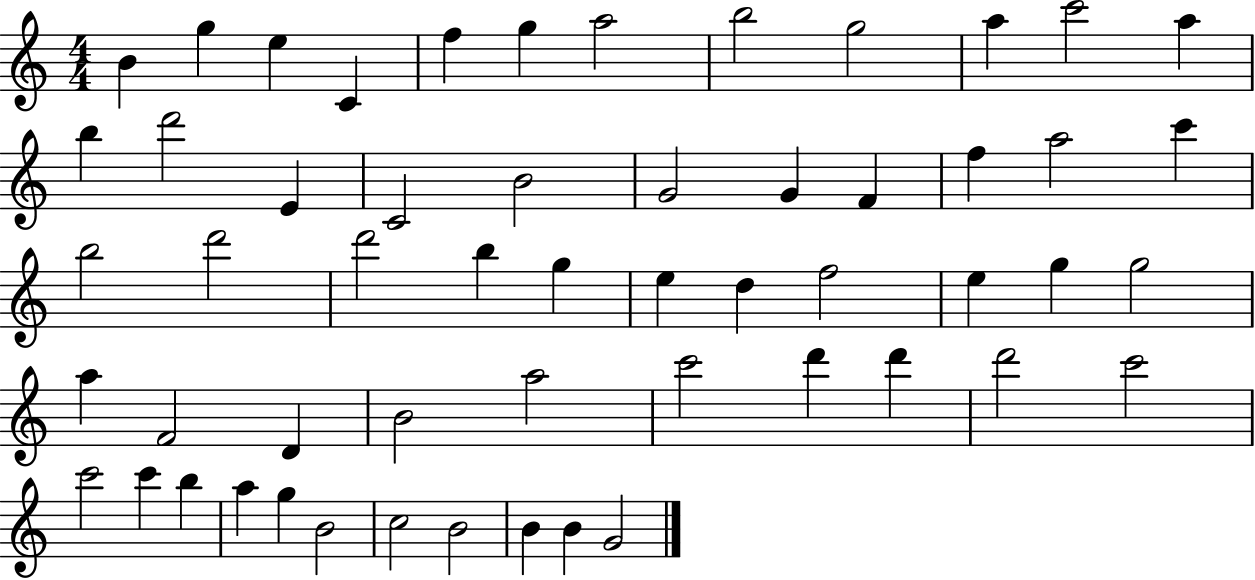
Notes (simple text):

B4/q G5/q E5/q C4/q F5/q G5/q A5/h B5/h G5/h A5/q C6/h A5/q B5/q D6/h E4/q C4/h B4/h G4/h G4/q F4/q F5/q A5/h C6/q B5/h D6/h D6/h B5/q G5/q E5/q D5/q F5/h E5/q G5/q G5/h A5/q F4/h D4/q B4/h A5/h C6/h D6/q D6/q D6/h C6/h C6/h C6/q B5/q A5/q G5/q B4/h C5/h B4/h B4/q B4/q G4/h